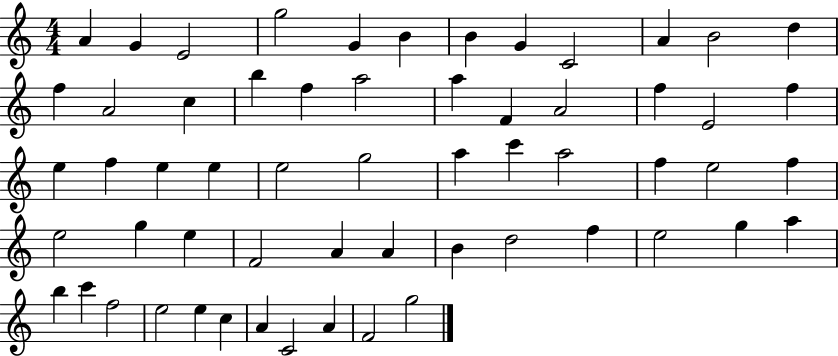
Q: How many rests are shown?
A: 0